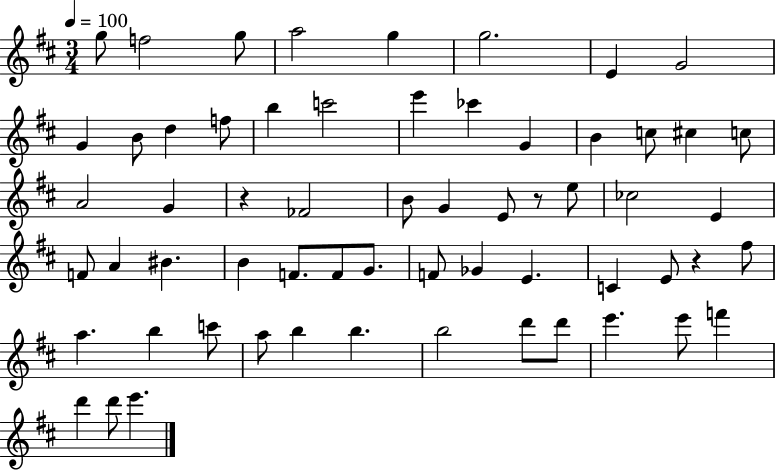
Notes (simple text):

G5/e F5/h G5/e A5/h G5/q G5/h. E4/q G4/h G4/q B4/e D5/q F5/e B5/q C6/h E6/q Cb6/q G4/q B4/q C5/e C#5/q C5/e A4/h G4/q R/q Fb4/h B4/e G4/q E4/e R/e E5/e Cb5/h E4/q F4/e A4/q B#4/q. B4/q F4/e. F4/e G4/e. F4/e Gb4/q E4/q. C4/q E4/e R/q F#5/e A5/q. B5/q C6/e A5/e B5/q B5/q. B5/h D6/e D6/e E6/q. E6/e F6/q D6/q D6/e E6/q.